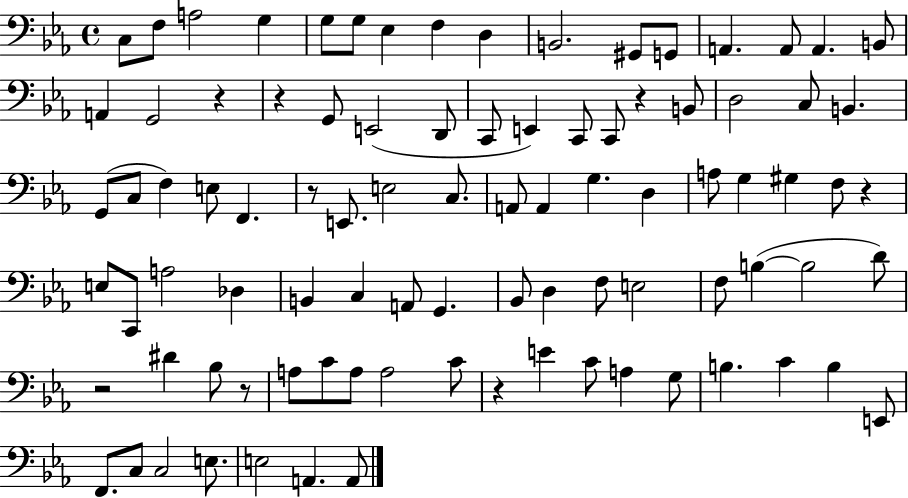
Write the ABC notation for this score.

X:1
T:
M:C
L:1/8
K:Eb clef=bass
C, F, =A,4 G,2 | G, G, E,2 F,2 D,2 | =B,,6 ^G,, =G,, | =A,,3 =A,, =A,,3 =B,, |
=A,,2 G,,4 z2 | z2 G,, (=E,,4 D,, | C,, =E,,2) C,, C,, z2 =B,, | D,4 C, =B,,3 |
(G,, C, F,2) =E, F,,3 | z =E,,3/2 =E,4 C,3/2 | =A,, =A,,2 G,3 D,2 | =A, G,2 ^G,2 F, z2 |
=E, C,, =A,4 _D,2 | =B,,2 C,2 =A,, G,,3 | B,, D,2 F, =E,4 | F, (=B,2- =B,4 D) |
z4 ^D2 B, z | =A, C =A, =A,4 C | z2 =E2 C =A,2 G, | =B,3 C2 =B,2 =E,, |
F,,3/2 C, C,4 =E,3/2 | =E,4 =A,,3 =A,, |]